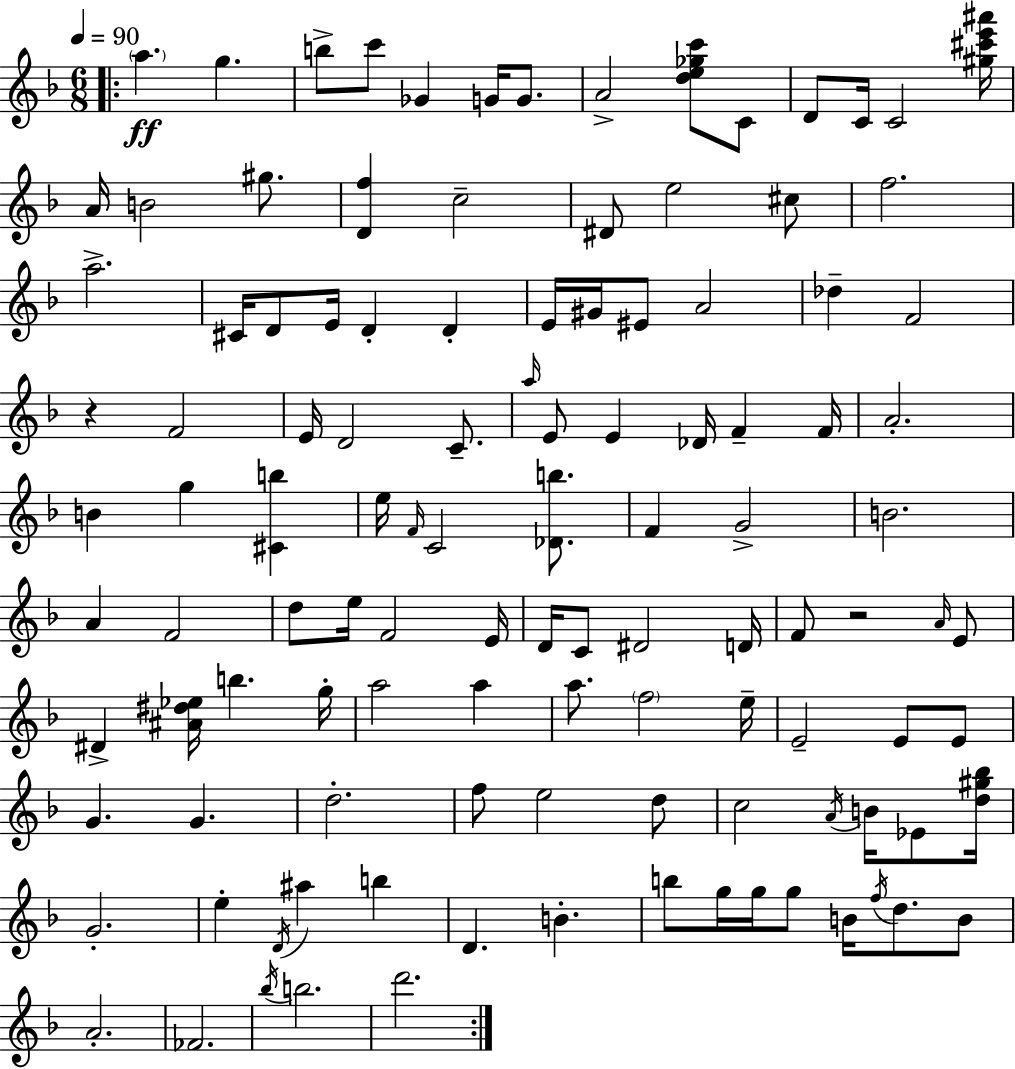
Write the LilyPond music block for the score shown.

{
  \clef treble
  \numericTimeSignature
  \time 6/8
  \key f \major
  \tempo 4 = 90
  \repeat volta 2 { \bar ".|:" \parenthesize a''4.\ff g''4. | b''8-> c'''8 ges'4 g'16 g'8. | a'2-> <d'' e'' ges'' c'''>8 c'8 | d'8 c'16 c'2 <gis'' cis''' e''' ais'''>16 | \break a'16 b'2 gis''8. | <d' f''>4 c''2-- | dis'8 e''2 cis''8 | f''2. | \break a''2.-> | cis'16 d'8 e'16 d'4-. d'4-. | e'16 gis'16 eis'8 a'2 | des''4-- f'2 | \break r4 f'2 | e'16 d'2 c'8.-- | \grace { a''16 } e'8 e'4 des'16 f'4-- f'16 | a'2.-. | \break b'4 g''4 <cis' b''>4 | e''16 \grace { f'16 } c'2 <des' b''>8. | f'4 g'2-> | b'2. | \break a'4 f'2 | d''8 e''16 f'2 e'16 | d'16 c'8 dis'2 d'16 | f'8 r2 \grace { a'16 } e'8 | \break dis'4-> <ais' dis'' ees''>16 b''4. g''16-. | a''2 a''4 | a''8. \parenthesize f''2 e''16-- | e'2-- e'8 e'8 | \break g'4. g'4. | d''2.-. | f''8 e''2 d''8 | c''2 \acciaccatura { a'16 } b'16 ees'8 <d'' gis'' bes''>16 | \break g'2.-. | e''4-. \acciaccatura { d'16 } ais''4 b''4 | d'4. b'4.-. | b''8 g''16 g''16 g''8 b'16 \acciaccatura { f''16 } d''8. b'8 | \break a'2.-. | fes'2. | \acciaccatura { bes''16 } b''2. | d'''2. | \break }
}